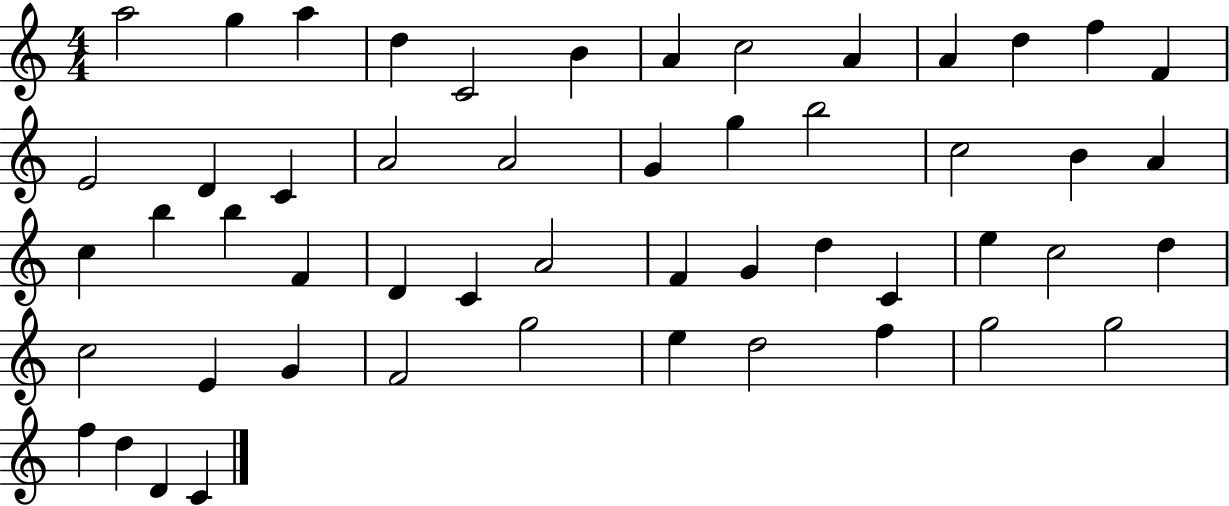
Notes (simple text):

A5/h G5/q A5/q D5/q C4/h B4/q A4/q C5/h A4/q A4/q D5/q F5/q F4/q E4/h D4/q C4/q A4/h A4/h G4/q G5/q B5/h C5/h B4/q A4/q C5/q B5/q B5/q F4/q D4/q C4/q A4/h F4/q G4/q D5/q C4/q E5/q C5/h D5/q C5/h E4/q G4/q F4/h G5/h E5/q D5/h F5/q G5/h G5/h F5/q D5/q D4/q C4/q